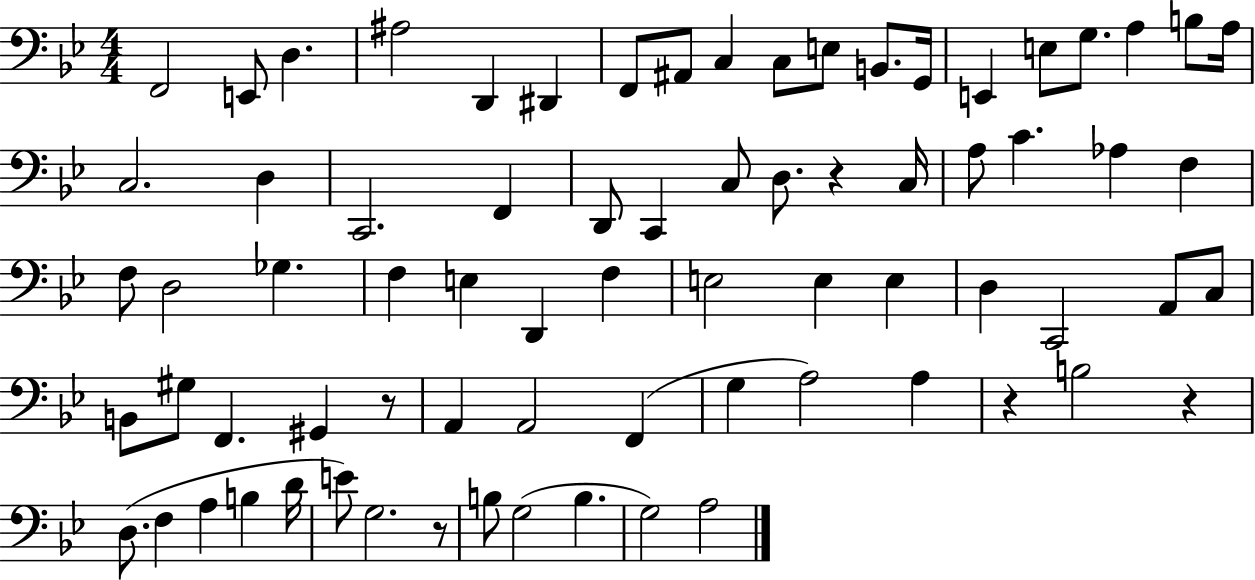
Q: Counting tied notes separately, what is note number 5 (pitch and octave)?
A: D2